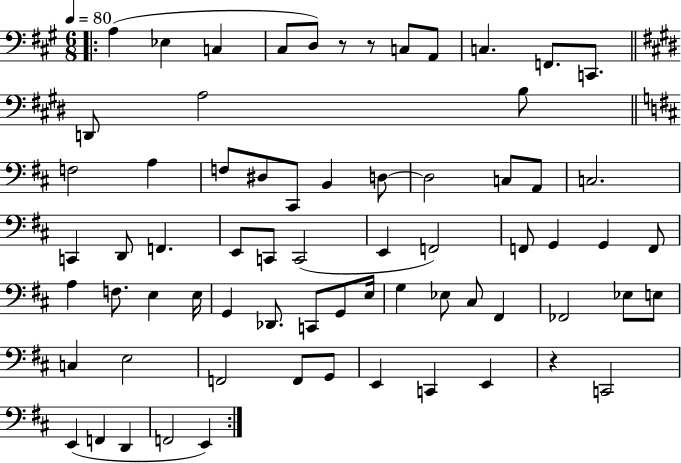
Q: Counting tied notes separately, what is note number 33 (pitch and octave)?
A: F2